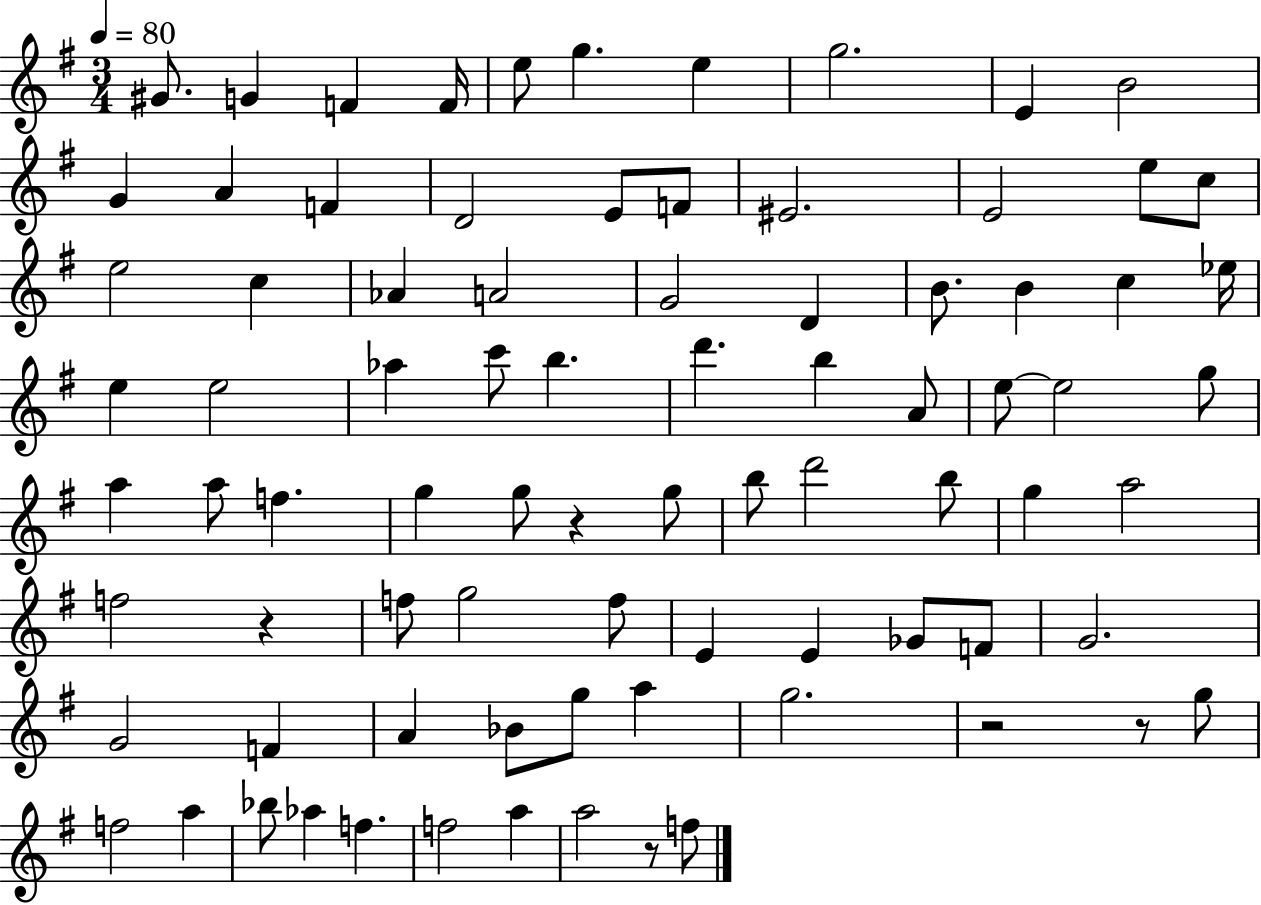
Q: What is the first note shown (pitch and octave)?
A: G#4